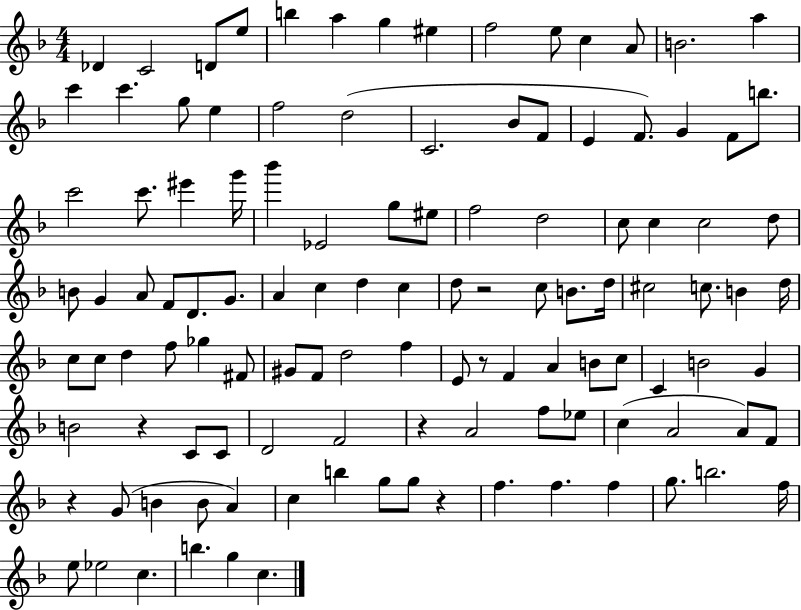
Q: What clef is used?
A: treble